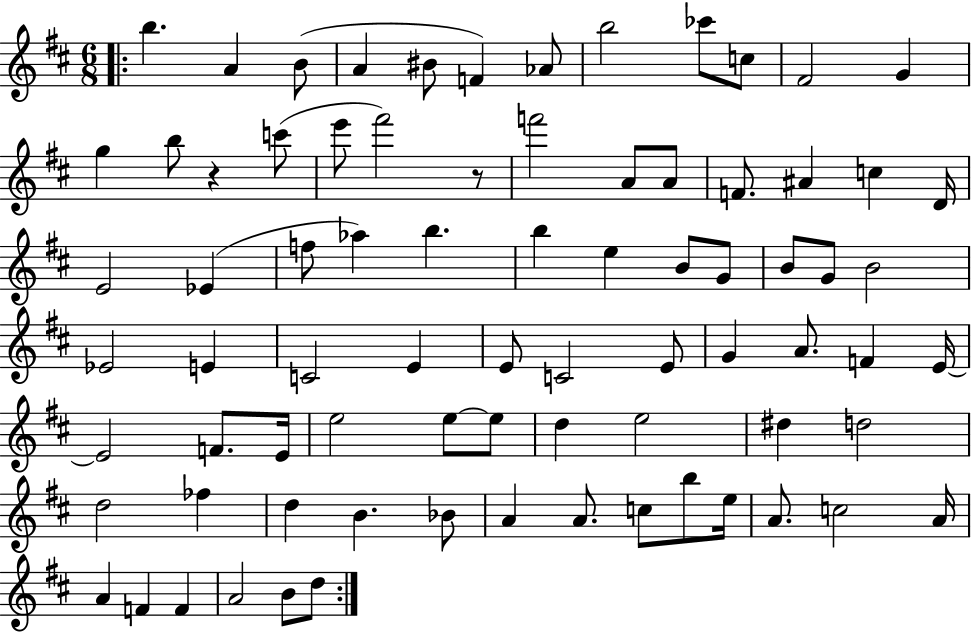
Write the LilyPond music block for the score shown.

{
  \clef treble
  \numericTimeSignature
  \time 6/8
  \key d \major
  \repeat volta 2 { \bar ".|:" b''4. a'4 b'8( | a'4 bis'8 f'4) aes'8 | b''2 ces'''8 c''8 | fis'2 g'4 | \break g''4 b''8 r4 c'''8( | e'''8 fis'''2) r8 | f'''2 a'8 a'8 | f'8. ais'4 c''4 d'16 | \break e'2 ees'4( | f''8 aes''4) b''4. | b''4 e''4 b'8 g'8 | b'8 g'8 b'2 | \break ees'2 e'4 | c'2 e'4 | e'8 c'2 e'8 | g'4 a'8. f'4 e'16~ | \break e'2 f'8. e'16 | e''2 e''8~ e''8 | d''4 e''2 | dis''4 d''2 | \break d''2 fes''4 | d''4 b'4. bes'8 | a'4 a'8. c''8 b''8 e''16 | a'8. c''2 a'16 | \break a'4 f'4 f'4 | a'2 b'8 d''8 | }
}